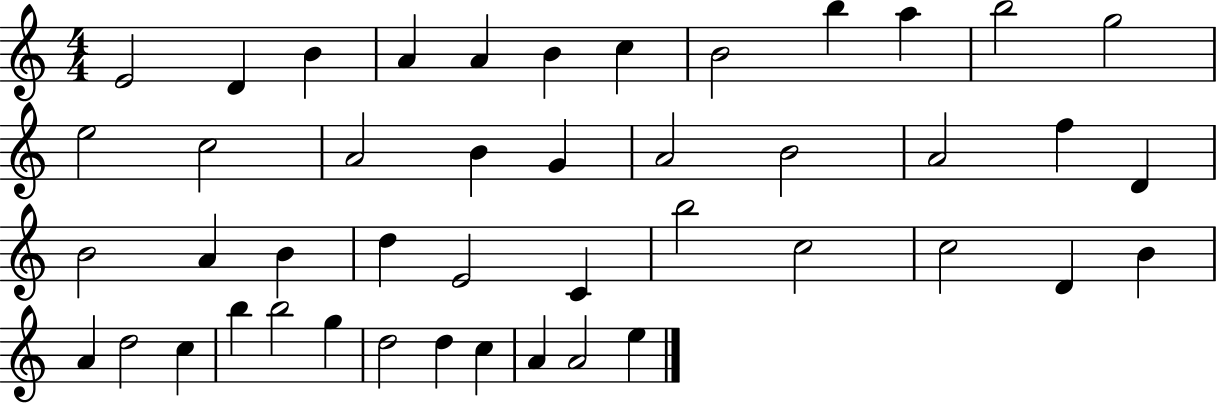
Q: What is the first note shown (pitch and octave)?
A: E4